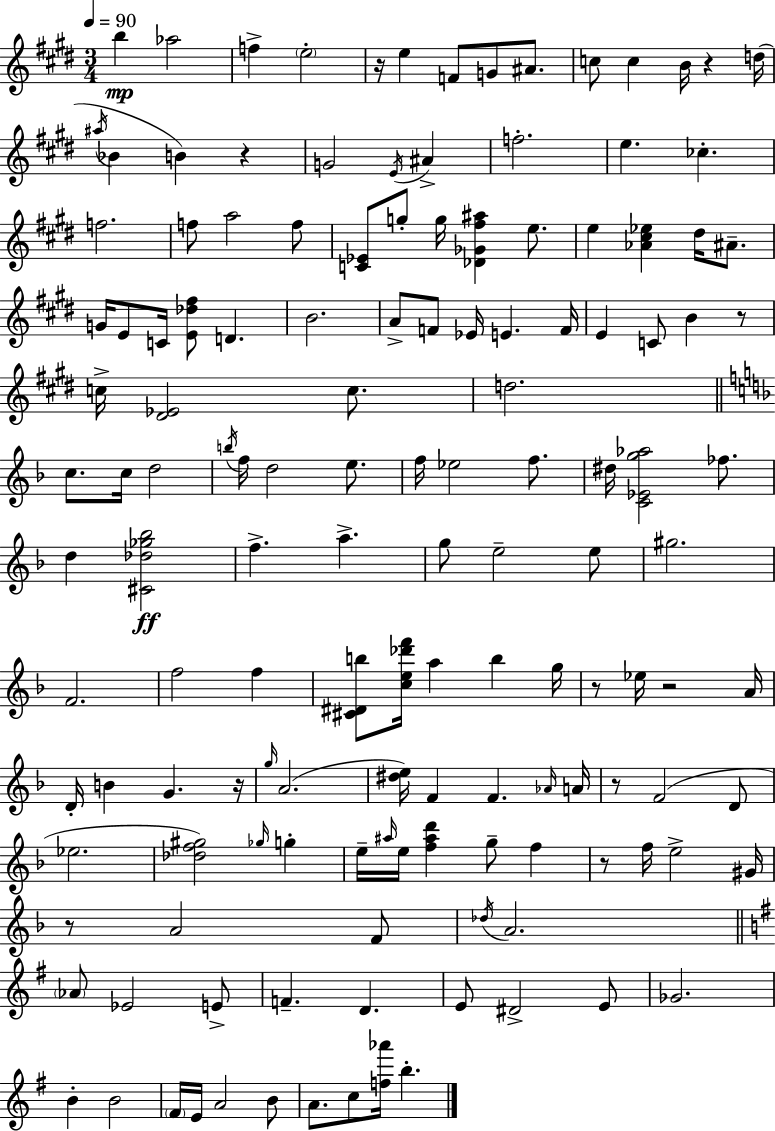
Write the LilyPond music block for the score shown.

{
  \clef treble
  \numericTimeSignature
  \time 3/4
  \key e \major
  \tempo 4 = 90
  b''4\mp aes''2 | f''4-> \parenthesize e''2-. | r16 e''4 f'8 g'8 ais'8. | c''8 c''4 b'16 r4 d''16( | \break \acciaccatura { ais''16 } bes'4 b'4) r4 | g'2 \acciaccatura { e'16 } ais'4-> | f''2.-. | e''4. ces''4.-. | \break f''2. | f''8 a''2 f''8 | <c' ees'>8 g''8-. g''16 <des' ges' fis'' ais''>4 e''8. | e''4 <aes' cis'' ees''>4 dis''16 ais'8.-- | \break g'16 e'8 c'16 <e' des'' fis''>8 d'4. | b'2. | a'8-> f'8 ees'16 e'4. f'16 | e'4 c'8 b'4 r8 | \break c''16-> <dis' ees'>2 c''8. | d''2. | \bar "||" \break \key f \major c''8. c''16 d''2 | \acciaccatura { b''16 } f''16 d''2 e''8. | f''16 ees''2 f''8. | dis''16 <c' ees' g'' aes''>2 fes''8. | \break d''4 <cis' des'' ges'' bes''>2\ff | f''4.-> a''4.-> | g''8 e''2-- e''8 | gis''2. | \break f'2. | f''2 f''4 | <cis' dis' b''>8 <c'' e'' des''' f'''>16 a''4 b''4 g''16 | r8 ees''16 r2 a'16 | \break d'16-. b'4 g'4. r16 | \grace { g''16 }( a'2. | <dis'' e''>16) f'4 f'4. \grace { aes'16 } a'16 | r8 f'2( d'8 | \break ees''2. | <des'' f'' gis''>2) \grace { ges''16 } g''4-. | e''16-- \grace { ais''16 } e''16 <f'' ais'' d'''>4 g''8-- f''4 | r8 f''16 e''2-> gis'16 | \break r8 a'2 f'8 | \acciaccatura { des''16 } a'2. | \bar "||" \break \key g \major \parenthesize aes'8 ees'2 e'8-> | f'4.-- d'4. | e'8 dis'2-> e'8 | ges'2. | \break b'4-. b'2 | \parenthesize fis'16 e'16 a'2 b'8 | a'8. c''8 <f'' aes'''>16 b''4.-. | \bar "|."
}